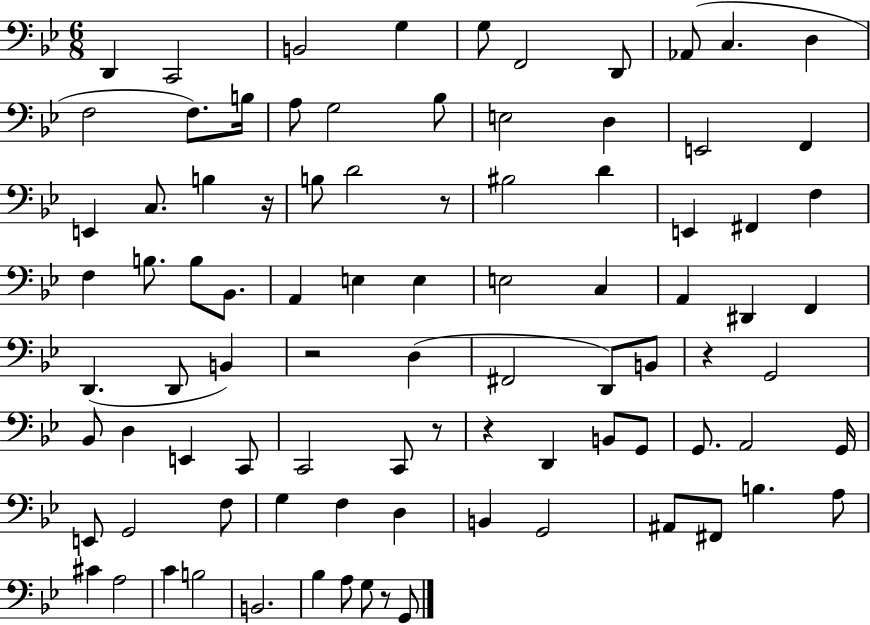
X:1
T:
M:6/8
L:1/8
K:Bb clef=bass
D,,2 C,,4 | =B,,4 G,2 | G, F,,4 D,, | (_A,, C,3 D,2 |
F,4 F,3/2) =B,/2 | A, G,4 B, | =E,4 D,2 | =E,,4 F,,2 |
=E,,2 C,3/2 =B,2 z/2 | =B, D4 z | ^B,4 D2 | =E,,2 ^F,,2 =F,2 |
F,2 =B,3/2 =B, _B,,3/2 | A,,2 =E,2 =E,2 | =E,4 C,2 | A,,2 ^D,,2 F,,2 |
(D,,3 D,, =B,,2) | z4 (D,2 | ^F,,4 D,,) =B,, | z2 G,,4 |
B,, D,2 =E,,2 C,, | C,,4 C,, z | z2 D,,2 =B,, G,, | G,,3/2 A,,4 G,,/2 |
=E,, G,,4 F, | G,2 F,2 D,2 | =B,,2 G,,4 | ^A,, ^F,, =B,3 =A, |
^C2 A,4 | C2 =B,4 | =B,,6 | B,2 A, G, z G,, |]